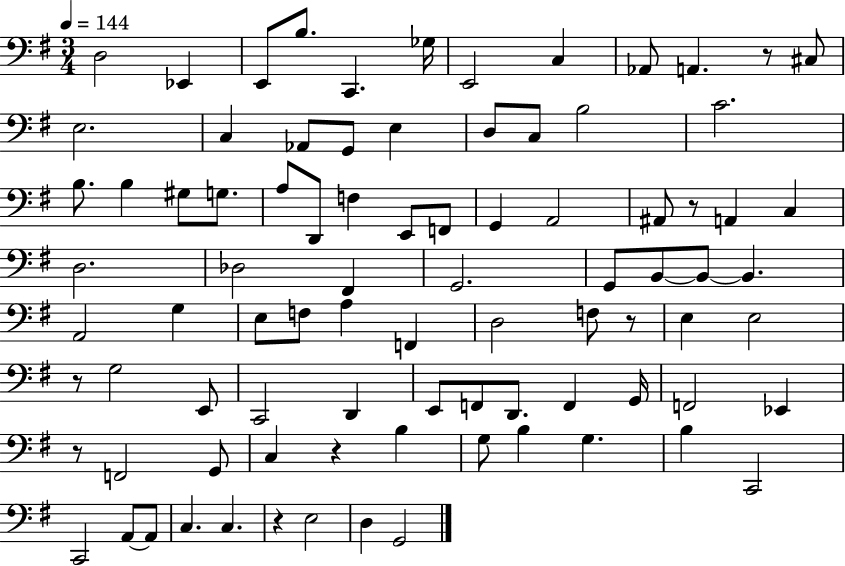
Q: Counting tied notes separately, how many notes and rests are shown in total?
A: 87